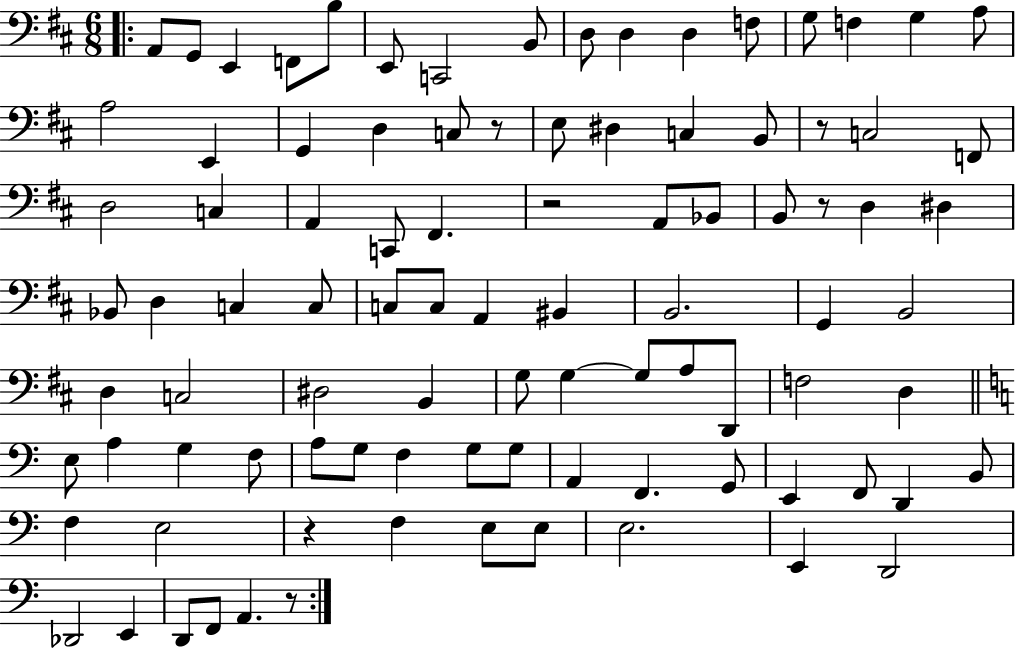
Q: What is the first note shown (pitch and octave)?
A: A2